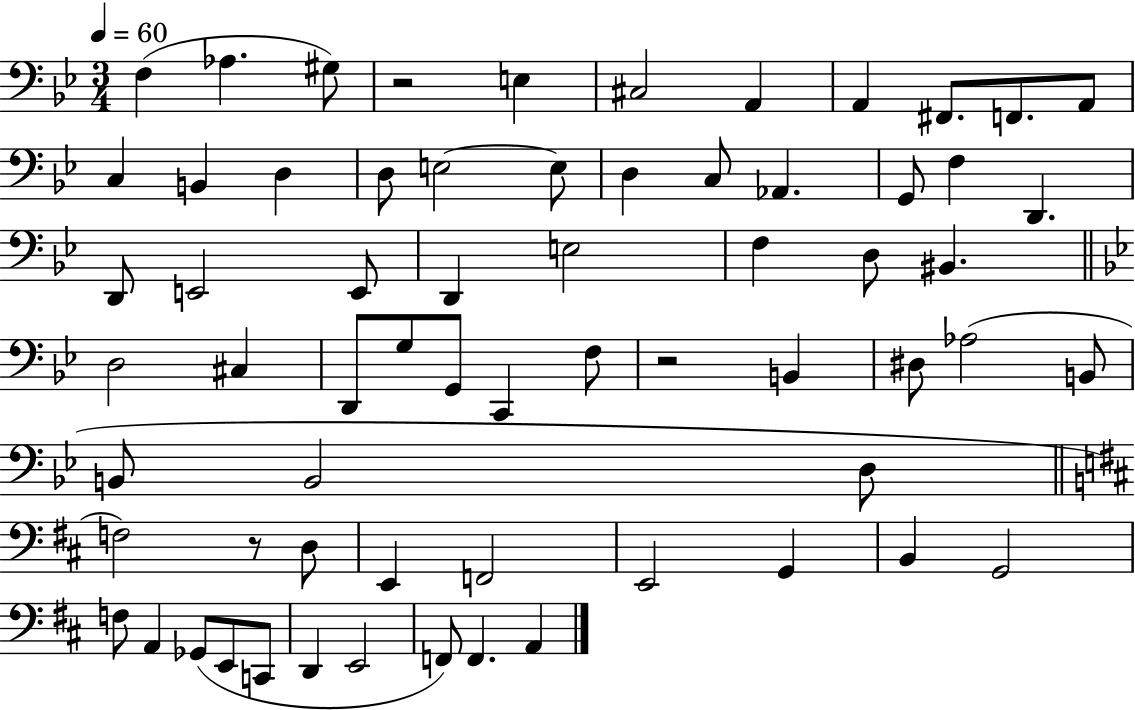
F3/q Ab3/q. G#3/e R/h E3/q C#3/h A2/q A2/q F#2/e. F2/e. A2/e C3/q B2/q D3/q D3/e E3/h E3/e D3/q C3/e Ab2/q. G2/e F3/q D2/q. D2/e E2/h E2/e D2/q E3/h F3/q D3/e B#2/q. D3/h C#3/q D2/e G3/e G2/e C2/q F3/e R/h B2/q D#3/e Ab3/h B2/e B2/e B2/h D3/e F3/h R/e D3/e E2/q F2/h E2/h G2/q B2/q G2/h F3/e A2/q Gb2/e E2/e C2/e D2/q E2/h F2/e F2/q. A2/q